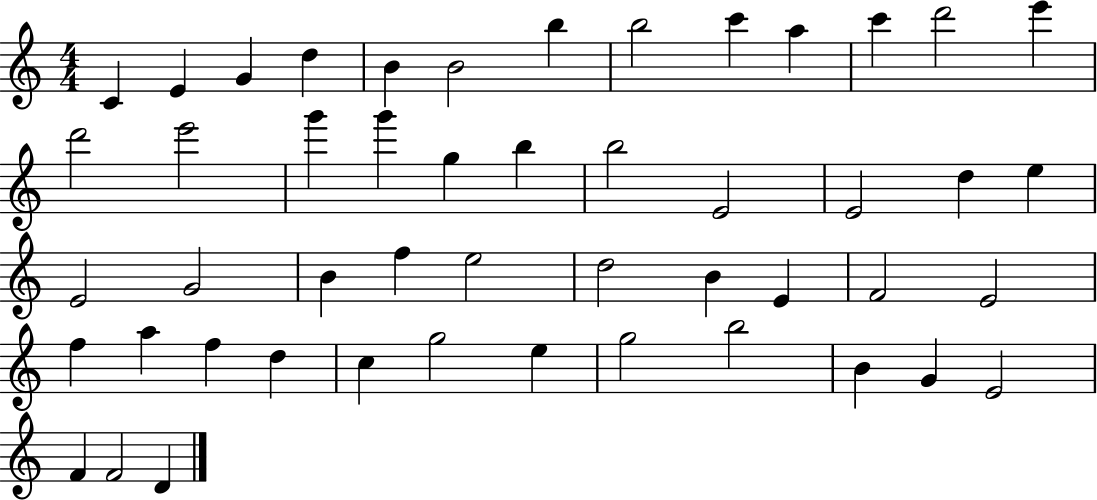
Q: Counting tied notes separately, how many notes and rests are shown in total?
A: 49